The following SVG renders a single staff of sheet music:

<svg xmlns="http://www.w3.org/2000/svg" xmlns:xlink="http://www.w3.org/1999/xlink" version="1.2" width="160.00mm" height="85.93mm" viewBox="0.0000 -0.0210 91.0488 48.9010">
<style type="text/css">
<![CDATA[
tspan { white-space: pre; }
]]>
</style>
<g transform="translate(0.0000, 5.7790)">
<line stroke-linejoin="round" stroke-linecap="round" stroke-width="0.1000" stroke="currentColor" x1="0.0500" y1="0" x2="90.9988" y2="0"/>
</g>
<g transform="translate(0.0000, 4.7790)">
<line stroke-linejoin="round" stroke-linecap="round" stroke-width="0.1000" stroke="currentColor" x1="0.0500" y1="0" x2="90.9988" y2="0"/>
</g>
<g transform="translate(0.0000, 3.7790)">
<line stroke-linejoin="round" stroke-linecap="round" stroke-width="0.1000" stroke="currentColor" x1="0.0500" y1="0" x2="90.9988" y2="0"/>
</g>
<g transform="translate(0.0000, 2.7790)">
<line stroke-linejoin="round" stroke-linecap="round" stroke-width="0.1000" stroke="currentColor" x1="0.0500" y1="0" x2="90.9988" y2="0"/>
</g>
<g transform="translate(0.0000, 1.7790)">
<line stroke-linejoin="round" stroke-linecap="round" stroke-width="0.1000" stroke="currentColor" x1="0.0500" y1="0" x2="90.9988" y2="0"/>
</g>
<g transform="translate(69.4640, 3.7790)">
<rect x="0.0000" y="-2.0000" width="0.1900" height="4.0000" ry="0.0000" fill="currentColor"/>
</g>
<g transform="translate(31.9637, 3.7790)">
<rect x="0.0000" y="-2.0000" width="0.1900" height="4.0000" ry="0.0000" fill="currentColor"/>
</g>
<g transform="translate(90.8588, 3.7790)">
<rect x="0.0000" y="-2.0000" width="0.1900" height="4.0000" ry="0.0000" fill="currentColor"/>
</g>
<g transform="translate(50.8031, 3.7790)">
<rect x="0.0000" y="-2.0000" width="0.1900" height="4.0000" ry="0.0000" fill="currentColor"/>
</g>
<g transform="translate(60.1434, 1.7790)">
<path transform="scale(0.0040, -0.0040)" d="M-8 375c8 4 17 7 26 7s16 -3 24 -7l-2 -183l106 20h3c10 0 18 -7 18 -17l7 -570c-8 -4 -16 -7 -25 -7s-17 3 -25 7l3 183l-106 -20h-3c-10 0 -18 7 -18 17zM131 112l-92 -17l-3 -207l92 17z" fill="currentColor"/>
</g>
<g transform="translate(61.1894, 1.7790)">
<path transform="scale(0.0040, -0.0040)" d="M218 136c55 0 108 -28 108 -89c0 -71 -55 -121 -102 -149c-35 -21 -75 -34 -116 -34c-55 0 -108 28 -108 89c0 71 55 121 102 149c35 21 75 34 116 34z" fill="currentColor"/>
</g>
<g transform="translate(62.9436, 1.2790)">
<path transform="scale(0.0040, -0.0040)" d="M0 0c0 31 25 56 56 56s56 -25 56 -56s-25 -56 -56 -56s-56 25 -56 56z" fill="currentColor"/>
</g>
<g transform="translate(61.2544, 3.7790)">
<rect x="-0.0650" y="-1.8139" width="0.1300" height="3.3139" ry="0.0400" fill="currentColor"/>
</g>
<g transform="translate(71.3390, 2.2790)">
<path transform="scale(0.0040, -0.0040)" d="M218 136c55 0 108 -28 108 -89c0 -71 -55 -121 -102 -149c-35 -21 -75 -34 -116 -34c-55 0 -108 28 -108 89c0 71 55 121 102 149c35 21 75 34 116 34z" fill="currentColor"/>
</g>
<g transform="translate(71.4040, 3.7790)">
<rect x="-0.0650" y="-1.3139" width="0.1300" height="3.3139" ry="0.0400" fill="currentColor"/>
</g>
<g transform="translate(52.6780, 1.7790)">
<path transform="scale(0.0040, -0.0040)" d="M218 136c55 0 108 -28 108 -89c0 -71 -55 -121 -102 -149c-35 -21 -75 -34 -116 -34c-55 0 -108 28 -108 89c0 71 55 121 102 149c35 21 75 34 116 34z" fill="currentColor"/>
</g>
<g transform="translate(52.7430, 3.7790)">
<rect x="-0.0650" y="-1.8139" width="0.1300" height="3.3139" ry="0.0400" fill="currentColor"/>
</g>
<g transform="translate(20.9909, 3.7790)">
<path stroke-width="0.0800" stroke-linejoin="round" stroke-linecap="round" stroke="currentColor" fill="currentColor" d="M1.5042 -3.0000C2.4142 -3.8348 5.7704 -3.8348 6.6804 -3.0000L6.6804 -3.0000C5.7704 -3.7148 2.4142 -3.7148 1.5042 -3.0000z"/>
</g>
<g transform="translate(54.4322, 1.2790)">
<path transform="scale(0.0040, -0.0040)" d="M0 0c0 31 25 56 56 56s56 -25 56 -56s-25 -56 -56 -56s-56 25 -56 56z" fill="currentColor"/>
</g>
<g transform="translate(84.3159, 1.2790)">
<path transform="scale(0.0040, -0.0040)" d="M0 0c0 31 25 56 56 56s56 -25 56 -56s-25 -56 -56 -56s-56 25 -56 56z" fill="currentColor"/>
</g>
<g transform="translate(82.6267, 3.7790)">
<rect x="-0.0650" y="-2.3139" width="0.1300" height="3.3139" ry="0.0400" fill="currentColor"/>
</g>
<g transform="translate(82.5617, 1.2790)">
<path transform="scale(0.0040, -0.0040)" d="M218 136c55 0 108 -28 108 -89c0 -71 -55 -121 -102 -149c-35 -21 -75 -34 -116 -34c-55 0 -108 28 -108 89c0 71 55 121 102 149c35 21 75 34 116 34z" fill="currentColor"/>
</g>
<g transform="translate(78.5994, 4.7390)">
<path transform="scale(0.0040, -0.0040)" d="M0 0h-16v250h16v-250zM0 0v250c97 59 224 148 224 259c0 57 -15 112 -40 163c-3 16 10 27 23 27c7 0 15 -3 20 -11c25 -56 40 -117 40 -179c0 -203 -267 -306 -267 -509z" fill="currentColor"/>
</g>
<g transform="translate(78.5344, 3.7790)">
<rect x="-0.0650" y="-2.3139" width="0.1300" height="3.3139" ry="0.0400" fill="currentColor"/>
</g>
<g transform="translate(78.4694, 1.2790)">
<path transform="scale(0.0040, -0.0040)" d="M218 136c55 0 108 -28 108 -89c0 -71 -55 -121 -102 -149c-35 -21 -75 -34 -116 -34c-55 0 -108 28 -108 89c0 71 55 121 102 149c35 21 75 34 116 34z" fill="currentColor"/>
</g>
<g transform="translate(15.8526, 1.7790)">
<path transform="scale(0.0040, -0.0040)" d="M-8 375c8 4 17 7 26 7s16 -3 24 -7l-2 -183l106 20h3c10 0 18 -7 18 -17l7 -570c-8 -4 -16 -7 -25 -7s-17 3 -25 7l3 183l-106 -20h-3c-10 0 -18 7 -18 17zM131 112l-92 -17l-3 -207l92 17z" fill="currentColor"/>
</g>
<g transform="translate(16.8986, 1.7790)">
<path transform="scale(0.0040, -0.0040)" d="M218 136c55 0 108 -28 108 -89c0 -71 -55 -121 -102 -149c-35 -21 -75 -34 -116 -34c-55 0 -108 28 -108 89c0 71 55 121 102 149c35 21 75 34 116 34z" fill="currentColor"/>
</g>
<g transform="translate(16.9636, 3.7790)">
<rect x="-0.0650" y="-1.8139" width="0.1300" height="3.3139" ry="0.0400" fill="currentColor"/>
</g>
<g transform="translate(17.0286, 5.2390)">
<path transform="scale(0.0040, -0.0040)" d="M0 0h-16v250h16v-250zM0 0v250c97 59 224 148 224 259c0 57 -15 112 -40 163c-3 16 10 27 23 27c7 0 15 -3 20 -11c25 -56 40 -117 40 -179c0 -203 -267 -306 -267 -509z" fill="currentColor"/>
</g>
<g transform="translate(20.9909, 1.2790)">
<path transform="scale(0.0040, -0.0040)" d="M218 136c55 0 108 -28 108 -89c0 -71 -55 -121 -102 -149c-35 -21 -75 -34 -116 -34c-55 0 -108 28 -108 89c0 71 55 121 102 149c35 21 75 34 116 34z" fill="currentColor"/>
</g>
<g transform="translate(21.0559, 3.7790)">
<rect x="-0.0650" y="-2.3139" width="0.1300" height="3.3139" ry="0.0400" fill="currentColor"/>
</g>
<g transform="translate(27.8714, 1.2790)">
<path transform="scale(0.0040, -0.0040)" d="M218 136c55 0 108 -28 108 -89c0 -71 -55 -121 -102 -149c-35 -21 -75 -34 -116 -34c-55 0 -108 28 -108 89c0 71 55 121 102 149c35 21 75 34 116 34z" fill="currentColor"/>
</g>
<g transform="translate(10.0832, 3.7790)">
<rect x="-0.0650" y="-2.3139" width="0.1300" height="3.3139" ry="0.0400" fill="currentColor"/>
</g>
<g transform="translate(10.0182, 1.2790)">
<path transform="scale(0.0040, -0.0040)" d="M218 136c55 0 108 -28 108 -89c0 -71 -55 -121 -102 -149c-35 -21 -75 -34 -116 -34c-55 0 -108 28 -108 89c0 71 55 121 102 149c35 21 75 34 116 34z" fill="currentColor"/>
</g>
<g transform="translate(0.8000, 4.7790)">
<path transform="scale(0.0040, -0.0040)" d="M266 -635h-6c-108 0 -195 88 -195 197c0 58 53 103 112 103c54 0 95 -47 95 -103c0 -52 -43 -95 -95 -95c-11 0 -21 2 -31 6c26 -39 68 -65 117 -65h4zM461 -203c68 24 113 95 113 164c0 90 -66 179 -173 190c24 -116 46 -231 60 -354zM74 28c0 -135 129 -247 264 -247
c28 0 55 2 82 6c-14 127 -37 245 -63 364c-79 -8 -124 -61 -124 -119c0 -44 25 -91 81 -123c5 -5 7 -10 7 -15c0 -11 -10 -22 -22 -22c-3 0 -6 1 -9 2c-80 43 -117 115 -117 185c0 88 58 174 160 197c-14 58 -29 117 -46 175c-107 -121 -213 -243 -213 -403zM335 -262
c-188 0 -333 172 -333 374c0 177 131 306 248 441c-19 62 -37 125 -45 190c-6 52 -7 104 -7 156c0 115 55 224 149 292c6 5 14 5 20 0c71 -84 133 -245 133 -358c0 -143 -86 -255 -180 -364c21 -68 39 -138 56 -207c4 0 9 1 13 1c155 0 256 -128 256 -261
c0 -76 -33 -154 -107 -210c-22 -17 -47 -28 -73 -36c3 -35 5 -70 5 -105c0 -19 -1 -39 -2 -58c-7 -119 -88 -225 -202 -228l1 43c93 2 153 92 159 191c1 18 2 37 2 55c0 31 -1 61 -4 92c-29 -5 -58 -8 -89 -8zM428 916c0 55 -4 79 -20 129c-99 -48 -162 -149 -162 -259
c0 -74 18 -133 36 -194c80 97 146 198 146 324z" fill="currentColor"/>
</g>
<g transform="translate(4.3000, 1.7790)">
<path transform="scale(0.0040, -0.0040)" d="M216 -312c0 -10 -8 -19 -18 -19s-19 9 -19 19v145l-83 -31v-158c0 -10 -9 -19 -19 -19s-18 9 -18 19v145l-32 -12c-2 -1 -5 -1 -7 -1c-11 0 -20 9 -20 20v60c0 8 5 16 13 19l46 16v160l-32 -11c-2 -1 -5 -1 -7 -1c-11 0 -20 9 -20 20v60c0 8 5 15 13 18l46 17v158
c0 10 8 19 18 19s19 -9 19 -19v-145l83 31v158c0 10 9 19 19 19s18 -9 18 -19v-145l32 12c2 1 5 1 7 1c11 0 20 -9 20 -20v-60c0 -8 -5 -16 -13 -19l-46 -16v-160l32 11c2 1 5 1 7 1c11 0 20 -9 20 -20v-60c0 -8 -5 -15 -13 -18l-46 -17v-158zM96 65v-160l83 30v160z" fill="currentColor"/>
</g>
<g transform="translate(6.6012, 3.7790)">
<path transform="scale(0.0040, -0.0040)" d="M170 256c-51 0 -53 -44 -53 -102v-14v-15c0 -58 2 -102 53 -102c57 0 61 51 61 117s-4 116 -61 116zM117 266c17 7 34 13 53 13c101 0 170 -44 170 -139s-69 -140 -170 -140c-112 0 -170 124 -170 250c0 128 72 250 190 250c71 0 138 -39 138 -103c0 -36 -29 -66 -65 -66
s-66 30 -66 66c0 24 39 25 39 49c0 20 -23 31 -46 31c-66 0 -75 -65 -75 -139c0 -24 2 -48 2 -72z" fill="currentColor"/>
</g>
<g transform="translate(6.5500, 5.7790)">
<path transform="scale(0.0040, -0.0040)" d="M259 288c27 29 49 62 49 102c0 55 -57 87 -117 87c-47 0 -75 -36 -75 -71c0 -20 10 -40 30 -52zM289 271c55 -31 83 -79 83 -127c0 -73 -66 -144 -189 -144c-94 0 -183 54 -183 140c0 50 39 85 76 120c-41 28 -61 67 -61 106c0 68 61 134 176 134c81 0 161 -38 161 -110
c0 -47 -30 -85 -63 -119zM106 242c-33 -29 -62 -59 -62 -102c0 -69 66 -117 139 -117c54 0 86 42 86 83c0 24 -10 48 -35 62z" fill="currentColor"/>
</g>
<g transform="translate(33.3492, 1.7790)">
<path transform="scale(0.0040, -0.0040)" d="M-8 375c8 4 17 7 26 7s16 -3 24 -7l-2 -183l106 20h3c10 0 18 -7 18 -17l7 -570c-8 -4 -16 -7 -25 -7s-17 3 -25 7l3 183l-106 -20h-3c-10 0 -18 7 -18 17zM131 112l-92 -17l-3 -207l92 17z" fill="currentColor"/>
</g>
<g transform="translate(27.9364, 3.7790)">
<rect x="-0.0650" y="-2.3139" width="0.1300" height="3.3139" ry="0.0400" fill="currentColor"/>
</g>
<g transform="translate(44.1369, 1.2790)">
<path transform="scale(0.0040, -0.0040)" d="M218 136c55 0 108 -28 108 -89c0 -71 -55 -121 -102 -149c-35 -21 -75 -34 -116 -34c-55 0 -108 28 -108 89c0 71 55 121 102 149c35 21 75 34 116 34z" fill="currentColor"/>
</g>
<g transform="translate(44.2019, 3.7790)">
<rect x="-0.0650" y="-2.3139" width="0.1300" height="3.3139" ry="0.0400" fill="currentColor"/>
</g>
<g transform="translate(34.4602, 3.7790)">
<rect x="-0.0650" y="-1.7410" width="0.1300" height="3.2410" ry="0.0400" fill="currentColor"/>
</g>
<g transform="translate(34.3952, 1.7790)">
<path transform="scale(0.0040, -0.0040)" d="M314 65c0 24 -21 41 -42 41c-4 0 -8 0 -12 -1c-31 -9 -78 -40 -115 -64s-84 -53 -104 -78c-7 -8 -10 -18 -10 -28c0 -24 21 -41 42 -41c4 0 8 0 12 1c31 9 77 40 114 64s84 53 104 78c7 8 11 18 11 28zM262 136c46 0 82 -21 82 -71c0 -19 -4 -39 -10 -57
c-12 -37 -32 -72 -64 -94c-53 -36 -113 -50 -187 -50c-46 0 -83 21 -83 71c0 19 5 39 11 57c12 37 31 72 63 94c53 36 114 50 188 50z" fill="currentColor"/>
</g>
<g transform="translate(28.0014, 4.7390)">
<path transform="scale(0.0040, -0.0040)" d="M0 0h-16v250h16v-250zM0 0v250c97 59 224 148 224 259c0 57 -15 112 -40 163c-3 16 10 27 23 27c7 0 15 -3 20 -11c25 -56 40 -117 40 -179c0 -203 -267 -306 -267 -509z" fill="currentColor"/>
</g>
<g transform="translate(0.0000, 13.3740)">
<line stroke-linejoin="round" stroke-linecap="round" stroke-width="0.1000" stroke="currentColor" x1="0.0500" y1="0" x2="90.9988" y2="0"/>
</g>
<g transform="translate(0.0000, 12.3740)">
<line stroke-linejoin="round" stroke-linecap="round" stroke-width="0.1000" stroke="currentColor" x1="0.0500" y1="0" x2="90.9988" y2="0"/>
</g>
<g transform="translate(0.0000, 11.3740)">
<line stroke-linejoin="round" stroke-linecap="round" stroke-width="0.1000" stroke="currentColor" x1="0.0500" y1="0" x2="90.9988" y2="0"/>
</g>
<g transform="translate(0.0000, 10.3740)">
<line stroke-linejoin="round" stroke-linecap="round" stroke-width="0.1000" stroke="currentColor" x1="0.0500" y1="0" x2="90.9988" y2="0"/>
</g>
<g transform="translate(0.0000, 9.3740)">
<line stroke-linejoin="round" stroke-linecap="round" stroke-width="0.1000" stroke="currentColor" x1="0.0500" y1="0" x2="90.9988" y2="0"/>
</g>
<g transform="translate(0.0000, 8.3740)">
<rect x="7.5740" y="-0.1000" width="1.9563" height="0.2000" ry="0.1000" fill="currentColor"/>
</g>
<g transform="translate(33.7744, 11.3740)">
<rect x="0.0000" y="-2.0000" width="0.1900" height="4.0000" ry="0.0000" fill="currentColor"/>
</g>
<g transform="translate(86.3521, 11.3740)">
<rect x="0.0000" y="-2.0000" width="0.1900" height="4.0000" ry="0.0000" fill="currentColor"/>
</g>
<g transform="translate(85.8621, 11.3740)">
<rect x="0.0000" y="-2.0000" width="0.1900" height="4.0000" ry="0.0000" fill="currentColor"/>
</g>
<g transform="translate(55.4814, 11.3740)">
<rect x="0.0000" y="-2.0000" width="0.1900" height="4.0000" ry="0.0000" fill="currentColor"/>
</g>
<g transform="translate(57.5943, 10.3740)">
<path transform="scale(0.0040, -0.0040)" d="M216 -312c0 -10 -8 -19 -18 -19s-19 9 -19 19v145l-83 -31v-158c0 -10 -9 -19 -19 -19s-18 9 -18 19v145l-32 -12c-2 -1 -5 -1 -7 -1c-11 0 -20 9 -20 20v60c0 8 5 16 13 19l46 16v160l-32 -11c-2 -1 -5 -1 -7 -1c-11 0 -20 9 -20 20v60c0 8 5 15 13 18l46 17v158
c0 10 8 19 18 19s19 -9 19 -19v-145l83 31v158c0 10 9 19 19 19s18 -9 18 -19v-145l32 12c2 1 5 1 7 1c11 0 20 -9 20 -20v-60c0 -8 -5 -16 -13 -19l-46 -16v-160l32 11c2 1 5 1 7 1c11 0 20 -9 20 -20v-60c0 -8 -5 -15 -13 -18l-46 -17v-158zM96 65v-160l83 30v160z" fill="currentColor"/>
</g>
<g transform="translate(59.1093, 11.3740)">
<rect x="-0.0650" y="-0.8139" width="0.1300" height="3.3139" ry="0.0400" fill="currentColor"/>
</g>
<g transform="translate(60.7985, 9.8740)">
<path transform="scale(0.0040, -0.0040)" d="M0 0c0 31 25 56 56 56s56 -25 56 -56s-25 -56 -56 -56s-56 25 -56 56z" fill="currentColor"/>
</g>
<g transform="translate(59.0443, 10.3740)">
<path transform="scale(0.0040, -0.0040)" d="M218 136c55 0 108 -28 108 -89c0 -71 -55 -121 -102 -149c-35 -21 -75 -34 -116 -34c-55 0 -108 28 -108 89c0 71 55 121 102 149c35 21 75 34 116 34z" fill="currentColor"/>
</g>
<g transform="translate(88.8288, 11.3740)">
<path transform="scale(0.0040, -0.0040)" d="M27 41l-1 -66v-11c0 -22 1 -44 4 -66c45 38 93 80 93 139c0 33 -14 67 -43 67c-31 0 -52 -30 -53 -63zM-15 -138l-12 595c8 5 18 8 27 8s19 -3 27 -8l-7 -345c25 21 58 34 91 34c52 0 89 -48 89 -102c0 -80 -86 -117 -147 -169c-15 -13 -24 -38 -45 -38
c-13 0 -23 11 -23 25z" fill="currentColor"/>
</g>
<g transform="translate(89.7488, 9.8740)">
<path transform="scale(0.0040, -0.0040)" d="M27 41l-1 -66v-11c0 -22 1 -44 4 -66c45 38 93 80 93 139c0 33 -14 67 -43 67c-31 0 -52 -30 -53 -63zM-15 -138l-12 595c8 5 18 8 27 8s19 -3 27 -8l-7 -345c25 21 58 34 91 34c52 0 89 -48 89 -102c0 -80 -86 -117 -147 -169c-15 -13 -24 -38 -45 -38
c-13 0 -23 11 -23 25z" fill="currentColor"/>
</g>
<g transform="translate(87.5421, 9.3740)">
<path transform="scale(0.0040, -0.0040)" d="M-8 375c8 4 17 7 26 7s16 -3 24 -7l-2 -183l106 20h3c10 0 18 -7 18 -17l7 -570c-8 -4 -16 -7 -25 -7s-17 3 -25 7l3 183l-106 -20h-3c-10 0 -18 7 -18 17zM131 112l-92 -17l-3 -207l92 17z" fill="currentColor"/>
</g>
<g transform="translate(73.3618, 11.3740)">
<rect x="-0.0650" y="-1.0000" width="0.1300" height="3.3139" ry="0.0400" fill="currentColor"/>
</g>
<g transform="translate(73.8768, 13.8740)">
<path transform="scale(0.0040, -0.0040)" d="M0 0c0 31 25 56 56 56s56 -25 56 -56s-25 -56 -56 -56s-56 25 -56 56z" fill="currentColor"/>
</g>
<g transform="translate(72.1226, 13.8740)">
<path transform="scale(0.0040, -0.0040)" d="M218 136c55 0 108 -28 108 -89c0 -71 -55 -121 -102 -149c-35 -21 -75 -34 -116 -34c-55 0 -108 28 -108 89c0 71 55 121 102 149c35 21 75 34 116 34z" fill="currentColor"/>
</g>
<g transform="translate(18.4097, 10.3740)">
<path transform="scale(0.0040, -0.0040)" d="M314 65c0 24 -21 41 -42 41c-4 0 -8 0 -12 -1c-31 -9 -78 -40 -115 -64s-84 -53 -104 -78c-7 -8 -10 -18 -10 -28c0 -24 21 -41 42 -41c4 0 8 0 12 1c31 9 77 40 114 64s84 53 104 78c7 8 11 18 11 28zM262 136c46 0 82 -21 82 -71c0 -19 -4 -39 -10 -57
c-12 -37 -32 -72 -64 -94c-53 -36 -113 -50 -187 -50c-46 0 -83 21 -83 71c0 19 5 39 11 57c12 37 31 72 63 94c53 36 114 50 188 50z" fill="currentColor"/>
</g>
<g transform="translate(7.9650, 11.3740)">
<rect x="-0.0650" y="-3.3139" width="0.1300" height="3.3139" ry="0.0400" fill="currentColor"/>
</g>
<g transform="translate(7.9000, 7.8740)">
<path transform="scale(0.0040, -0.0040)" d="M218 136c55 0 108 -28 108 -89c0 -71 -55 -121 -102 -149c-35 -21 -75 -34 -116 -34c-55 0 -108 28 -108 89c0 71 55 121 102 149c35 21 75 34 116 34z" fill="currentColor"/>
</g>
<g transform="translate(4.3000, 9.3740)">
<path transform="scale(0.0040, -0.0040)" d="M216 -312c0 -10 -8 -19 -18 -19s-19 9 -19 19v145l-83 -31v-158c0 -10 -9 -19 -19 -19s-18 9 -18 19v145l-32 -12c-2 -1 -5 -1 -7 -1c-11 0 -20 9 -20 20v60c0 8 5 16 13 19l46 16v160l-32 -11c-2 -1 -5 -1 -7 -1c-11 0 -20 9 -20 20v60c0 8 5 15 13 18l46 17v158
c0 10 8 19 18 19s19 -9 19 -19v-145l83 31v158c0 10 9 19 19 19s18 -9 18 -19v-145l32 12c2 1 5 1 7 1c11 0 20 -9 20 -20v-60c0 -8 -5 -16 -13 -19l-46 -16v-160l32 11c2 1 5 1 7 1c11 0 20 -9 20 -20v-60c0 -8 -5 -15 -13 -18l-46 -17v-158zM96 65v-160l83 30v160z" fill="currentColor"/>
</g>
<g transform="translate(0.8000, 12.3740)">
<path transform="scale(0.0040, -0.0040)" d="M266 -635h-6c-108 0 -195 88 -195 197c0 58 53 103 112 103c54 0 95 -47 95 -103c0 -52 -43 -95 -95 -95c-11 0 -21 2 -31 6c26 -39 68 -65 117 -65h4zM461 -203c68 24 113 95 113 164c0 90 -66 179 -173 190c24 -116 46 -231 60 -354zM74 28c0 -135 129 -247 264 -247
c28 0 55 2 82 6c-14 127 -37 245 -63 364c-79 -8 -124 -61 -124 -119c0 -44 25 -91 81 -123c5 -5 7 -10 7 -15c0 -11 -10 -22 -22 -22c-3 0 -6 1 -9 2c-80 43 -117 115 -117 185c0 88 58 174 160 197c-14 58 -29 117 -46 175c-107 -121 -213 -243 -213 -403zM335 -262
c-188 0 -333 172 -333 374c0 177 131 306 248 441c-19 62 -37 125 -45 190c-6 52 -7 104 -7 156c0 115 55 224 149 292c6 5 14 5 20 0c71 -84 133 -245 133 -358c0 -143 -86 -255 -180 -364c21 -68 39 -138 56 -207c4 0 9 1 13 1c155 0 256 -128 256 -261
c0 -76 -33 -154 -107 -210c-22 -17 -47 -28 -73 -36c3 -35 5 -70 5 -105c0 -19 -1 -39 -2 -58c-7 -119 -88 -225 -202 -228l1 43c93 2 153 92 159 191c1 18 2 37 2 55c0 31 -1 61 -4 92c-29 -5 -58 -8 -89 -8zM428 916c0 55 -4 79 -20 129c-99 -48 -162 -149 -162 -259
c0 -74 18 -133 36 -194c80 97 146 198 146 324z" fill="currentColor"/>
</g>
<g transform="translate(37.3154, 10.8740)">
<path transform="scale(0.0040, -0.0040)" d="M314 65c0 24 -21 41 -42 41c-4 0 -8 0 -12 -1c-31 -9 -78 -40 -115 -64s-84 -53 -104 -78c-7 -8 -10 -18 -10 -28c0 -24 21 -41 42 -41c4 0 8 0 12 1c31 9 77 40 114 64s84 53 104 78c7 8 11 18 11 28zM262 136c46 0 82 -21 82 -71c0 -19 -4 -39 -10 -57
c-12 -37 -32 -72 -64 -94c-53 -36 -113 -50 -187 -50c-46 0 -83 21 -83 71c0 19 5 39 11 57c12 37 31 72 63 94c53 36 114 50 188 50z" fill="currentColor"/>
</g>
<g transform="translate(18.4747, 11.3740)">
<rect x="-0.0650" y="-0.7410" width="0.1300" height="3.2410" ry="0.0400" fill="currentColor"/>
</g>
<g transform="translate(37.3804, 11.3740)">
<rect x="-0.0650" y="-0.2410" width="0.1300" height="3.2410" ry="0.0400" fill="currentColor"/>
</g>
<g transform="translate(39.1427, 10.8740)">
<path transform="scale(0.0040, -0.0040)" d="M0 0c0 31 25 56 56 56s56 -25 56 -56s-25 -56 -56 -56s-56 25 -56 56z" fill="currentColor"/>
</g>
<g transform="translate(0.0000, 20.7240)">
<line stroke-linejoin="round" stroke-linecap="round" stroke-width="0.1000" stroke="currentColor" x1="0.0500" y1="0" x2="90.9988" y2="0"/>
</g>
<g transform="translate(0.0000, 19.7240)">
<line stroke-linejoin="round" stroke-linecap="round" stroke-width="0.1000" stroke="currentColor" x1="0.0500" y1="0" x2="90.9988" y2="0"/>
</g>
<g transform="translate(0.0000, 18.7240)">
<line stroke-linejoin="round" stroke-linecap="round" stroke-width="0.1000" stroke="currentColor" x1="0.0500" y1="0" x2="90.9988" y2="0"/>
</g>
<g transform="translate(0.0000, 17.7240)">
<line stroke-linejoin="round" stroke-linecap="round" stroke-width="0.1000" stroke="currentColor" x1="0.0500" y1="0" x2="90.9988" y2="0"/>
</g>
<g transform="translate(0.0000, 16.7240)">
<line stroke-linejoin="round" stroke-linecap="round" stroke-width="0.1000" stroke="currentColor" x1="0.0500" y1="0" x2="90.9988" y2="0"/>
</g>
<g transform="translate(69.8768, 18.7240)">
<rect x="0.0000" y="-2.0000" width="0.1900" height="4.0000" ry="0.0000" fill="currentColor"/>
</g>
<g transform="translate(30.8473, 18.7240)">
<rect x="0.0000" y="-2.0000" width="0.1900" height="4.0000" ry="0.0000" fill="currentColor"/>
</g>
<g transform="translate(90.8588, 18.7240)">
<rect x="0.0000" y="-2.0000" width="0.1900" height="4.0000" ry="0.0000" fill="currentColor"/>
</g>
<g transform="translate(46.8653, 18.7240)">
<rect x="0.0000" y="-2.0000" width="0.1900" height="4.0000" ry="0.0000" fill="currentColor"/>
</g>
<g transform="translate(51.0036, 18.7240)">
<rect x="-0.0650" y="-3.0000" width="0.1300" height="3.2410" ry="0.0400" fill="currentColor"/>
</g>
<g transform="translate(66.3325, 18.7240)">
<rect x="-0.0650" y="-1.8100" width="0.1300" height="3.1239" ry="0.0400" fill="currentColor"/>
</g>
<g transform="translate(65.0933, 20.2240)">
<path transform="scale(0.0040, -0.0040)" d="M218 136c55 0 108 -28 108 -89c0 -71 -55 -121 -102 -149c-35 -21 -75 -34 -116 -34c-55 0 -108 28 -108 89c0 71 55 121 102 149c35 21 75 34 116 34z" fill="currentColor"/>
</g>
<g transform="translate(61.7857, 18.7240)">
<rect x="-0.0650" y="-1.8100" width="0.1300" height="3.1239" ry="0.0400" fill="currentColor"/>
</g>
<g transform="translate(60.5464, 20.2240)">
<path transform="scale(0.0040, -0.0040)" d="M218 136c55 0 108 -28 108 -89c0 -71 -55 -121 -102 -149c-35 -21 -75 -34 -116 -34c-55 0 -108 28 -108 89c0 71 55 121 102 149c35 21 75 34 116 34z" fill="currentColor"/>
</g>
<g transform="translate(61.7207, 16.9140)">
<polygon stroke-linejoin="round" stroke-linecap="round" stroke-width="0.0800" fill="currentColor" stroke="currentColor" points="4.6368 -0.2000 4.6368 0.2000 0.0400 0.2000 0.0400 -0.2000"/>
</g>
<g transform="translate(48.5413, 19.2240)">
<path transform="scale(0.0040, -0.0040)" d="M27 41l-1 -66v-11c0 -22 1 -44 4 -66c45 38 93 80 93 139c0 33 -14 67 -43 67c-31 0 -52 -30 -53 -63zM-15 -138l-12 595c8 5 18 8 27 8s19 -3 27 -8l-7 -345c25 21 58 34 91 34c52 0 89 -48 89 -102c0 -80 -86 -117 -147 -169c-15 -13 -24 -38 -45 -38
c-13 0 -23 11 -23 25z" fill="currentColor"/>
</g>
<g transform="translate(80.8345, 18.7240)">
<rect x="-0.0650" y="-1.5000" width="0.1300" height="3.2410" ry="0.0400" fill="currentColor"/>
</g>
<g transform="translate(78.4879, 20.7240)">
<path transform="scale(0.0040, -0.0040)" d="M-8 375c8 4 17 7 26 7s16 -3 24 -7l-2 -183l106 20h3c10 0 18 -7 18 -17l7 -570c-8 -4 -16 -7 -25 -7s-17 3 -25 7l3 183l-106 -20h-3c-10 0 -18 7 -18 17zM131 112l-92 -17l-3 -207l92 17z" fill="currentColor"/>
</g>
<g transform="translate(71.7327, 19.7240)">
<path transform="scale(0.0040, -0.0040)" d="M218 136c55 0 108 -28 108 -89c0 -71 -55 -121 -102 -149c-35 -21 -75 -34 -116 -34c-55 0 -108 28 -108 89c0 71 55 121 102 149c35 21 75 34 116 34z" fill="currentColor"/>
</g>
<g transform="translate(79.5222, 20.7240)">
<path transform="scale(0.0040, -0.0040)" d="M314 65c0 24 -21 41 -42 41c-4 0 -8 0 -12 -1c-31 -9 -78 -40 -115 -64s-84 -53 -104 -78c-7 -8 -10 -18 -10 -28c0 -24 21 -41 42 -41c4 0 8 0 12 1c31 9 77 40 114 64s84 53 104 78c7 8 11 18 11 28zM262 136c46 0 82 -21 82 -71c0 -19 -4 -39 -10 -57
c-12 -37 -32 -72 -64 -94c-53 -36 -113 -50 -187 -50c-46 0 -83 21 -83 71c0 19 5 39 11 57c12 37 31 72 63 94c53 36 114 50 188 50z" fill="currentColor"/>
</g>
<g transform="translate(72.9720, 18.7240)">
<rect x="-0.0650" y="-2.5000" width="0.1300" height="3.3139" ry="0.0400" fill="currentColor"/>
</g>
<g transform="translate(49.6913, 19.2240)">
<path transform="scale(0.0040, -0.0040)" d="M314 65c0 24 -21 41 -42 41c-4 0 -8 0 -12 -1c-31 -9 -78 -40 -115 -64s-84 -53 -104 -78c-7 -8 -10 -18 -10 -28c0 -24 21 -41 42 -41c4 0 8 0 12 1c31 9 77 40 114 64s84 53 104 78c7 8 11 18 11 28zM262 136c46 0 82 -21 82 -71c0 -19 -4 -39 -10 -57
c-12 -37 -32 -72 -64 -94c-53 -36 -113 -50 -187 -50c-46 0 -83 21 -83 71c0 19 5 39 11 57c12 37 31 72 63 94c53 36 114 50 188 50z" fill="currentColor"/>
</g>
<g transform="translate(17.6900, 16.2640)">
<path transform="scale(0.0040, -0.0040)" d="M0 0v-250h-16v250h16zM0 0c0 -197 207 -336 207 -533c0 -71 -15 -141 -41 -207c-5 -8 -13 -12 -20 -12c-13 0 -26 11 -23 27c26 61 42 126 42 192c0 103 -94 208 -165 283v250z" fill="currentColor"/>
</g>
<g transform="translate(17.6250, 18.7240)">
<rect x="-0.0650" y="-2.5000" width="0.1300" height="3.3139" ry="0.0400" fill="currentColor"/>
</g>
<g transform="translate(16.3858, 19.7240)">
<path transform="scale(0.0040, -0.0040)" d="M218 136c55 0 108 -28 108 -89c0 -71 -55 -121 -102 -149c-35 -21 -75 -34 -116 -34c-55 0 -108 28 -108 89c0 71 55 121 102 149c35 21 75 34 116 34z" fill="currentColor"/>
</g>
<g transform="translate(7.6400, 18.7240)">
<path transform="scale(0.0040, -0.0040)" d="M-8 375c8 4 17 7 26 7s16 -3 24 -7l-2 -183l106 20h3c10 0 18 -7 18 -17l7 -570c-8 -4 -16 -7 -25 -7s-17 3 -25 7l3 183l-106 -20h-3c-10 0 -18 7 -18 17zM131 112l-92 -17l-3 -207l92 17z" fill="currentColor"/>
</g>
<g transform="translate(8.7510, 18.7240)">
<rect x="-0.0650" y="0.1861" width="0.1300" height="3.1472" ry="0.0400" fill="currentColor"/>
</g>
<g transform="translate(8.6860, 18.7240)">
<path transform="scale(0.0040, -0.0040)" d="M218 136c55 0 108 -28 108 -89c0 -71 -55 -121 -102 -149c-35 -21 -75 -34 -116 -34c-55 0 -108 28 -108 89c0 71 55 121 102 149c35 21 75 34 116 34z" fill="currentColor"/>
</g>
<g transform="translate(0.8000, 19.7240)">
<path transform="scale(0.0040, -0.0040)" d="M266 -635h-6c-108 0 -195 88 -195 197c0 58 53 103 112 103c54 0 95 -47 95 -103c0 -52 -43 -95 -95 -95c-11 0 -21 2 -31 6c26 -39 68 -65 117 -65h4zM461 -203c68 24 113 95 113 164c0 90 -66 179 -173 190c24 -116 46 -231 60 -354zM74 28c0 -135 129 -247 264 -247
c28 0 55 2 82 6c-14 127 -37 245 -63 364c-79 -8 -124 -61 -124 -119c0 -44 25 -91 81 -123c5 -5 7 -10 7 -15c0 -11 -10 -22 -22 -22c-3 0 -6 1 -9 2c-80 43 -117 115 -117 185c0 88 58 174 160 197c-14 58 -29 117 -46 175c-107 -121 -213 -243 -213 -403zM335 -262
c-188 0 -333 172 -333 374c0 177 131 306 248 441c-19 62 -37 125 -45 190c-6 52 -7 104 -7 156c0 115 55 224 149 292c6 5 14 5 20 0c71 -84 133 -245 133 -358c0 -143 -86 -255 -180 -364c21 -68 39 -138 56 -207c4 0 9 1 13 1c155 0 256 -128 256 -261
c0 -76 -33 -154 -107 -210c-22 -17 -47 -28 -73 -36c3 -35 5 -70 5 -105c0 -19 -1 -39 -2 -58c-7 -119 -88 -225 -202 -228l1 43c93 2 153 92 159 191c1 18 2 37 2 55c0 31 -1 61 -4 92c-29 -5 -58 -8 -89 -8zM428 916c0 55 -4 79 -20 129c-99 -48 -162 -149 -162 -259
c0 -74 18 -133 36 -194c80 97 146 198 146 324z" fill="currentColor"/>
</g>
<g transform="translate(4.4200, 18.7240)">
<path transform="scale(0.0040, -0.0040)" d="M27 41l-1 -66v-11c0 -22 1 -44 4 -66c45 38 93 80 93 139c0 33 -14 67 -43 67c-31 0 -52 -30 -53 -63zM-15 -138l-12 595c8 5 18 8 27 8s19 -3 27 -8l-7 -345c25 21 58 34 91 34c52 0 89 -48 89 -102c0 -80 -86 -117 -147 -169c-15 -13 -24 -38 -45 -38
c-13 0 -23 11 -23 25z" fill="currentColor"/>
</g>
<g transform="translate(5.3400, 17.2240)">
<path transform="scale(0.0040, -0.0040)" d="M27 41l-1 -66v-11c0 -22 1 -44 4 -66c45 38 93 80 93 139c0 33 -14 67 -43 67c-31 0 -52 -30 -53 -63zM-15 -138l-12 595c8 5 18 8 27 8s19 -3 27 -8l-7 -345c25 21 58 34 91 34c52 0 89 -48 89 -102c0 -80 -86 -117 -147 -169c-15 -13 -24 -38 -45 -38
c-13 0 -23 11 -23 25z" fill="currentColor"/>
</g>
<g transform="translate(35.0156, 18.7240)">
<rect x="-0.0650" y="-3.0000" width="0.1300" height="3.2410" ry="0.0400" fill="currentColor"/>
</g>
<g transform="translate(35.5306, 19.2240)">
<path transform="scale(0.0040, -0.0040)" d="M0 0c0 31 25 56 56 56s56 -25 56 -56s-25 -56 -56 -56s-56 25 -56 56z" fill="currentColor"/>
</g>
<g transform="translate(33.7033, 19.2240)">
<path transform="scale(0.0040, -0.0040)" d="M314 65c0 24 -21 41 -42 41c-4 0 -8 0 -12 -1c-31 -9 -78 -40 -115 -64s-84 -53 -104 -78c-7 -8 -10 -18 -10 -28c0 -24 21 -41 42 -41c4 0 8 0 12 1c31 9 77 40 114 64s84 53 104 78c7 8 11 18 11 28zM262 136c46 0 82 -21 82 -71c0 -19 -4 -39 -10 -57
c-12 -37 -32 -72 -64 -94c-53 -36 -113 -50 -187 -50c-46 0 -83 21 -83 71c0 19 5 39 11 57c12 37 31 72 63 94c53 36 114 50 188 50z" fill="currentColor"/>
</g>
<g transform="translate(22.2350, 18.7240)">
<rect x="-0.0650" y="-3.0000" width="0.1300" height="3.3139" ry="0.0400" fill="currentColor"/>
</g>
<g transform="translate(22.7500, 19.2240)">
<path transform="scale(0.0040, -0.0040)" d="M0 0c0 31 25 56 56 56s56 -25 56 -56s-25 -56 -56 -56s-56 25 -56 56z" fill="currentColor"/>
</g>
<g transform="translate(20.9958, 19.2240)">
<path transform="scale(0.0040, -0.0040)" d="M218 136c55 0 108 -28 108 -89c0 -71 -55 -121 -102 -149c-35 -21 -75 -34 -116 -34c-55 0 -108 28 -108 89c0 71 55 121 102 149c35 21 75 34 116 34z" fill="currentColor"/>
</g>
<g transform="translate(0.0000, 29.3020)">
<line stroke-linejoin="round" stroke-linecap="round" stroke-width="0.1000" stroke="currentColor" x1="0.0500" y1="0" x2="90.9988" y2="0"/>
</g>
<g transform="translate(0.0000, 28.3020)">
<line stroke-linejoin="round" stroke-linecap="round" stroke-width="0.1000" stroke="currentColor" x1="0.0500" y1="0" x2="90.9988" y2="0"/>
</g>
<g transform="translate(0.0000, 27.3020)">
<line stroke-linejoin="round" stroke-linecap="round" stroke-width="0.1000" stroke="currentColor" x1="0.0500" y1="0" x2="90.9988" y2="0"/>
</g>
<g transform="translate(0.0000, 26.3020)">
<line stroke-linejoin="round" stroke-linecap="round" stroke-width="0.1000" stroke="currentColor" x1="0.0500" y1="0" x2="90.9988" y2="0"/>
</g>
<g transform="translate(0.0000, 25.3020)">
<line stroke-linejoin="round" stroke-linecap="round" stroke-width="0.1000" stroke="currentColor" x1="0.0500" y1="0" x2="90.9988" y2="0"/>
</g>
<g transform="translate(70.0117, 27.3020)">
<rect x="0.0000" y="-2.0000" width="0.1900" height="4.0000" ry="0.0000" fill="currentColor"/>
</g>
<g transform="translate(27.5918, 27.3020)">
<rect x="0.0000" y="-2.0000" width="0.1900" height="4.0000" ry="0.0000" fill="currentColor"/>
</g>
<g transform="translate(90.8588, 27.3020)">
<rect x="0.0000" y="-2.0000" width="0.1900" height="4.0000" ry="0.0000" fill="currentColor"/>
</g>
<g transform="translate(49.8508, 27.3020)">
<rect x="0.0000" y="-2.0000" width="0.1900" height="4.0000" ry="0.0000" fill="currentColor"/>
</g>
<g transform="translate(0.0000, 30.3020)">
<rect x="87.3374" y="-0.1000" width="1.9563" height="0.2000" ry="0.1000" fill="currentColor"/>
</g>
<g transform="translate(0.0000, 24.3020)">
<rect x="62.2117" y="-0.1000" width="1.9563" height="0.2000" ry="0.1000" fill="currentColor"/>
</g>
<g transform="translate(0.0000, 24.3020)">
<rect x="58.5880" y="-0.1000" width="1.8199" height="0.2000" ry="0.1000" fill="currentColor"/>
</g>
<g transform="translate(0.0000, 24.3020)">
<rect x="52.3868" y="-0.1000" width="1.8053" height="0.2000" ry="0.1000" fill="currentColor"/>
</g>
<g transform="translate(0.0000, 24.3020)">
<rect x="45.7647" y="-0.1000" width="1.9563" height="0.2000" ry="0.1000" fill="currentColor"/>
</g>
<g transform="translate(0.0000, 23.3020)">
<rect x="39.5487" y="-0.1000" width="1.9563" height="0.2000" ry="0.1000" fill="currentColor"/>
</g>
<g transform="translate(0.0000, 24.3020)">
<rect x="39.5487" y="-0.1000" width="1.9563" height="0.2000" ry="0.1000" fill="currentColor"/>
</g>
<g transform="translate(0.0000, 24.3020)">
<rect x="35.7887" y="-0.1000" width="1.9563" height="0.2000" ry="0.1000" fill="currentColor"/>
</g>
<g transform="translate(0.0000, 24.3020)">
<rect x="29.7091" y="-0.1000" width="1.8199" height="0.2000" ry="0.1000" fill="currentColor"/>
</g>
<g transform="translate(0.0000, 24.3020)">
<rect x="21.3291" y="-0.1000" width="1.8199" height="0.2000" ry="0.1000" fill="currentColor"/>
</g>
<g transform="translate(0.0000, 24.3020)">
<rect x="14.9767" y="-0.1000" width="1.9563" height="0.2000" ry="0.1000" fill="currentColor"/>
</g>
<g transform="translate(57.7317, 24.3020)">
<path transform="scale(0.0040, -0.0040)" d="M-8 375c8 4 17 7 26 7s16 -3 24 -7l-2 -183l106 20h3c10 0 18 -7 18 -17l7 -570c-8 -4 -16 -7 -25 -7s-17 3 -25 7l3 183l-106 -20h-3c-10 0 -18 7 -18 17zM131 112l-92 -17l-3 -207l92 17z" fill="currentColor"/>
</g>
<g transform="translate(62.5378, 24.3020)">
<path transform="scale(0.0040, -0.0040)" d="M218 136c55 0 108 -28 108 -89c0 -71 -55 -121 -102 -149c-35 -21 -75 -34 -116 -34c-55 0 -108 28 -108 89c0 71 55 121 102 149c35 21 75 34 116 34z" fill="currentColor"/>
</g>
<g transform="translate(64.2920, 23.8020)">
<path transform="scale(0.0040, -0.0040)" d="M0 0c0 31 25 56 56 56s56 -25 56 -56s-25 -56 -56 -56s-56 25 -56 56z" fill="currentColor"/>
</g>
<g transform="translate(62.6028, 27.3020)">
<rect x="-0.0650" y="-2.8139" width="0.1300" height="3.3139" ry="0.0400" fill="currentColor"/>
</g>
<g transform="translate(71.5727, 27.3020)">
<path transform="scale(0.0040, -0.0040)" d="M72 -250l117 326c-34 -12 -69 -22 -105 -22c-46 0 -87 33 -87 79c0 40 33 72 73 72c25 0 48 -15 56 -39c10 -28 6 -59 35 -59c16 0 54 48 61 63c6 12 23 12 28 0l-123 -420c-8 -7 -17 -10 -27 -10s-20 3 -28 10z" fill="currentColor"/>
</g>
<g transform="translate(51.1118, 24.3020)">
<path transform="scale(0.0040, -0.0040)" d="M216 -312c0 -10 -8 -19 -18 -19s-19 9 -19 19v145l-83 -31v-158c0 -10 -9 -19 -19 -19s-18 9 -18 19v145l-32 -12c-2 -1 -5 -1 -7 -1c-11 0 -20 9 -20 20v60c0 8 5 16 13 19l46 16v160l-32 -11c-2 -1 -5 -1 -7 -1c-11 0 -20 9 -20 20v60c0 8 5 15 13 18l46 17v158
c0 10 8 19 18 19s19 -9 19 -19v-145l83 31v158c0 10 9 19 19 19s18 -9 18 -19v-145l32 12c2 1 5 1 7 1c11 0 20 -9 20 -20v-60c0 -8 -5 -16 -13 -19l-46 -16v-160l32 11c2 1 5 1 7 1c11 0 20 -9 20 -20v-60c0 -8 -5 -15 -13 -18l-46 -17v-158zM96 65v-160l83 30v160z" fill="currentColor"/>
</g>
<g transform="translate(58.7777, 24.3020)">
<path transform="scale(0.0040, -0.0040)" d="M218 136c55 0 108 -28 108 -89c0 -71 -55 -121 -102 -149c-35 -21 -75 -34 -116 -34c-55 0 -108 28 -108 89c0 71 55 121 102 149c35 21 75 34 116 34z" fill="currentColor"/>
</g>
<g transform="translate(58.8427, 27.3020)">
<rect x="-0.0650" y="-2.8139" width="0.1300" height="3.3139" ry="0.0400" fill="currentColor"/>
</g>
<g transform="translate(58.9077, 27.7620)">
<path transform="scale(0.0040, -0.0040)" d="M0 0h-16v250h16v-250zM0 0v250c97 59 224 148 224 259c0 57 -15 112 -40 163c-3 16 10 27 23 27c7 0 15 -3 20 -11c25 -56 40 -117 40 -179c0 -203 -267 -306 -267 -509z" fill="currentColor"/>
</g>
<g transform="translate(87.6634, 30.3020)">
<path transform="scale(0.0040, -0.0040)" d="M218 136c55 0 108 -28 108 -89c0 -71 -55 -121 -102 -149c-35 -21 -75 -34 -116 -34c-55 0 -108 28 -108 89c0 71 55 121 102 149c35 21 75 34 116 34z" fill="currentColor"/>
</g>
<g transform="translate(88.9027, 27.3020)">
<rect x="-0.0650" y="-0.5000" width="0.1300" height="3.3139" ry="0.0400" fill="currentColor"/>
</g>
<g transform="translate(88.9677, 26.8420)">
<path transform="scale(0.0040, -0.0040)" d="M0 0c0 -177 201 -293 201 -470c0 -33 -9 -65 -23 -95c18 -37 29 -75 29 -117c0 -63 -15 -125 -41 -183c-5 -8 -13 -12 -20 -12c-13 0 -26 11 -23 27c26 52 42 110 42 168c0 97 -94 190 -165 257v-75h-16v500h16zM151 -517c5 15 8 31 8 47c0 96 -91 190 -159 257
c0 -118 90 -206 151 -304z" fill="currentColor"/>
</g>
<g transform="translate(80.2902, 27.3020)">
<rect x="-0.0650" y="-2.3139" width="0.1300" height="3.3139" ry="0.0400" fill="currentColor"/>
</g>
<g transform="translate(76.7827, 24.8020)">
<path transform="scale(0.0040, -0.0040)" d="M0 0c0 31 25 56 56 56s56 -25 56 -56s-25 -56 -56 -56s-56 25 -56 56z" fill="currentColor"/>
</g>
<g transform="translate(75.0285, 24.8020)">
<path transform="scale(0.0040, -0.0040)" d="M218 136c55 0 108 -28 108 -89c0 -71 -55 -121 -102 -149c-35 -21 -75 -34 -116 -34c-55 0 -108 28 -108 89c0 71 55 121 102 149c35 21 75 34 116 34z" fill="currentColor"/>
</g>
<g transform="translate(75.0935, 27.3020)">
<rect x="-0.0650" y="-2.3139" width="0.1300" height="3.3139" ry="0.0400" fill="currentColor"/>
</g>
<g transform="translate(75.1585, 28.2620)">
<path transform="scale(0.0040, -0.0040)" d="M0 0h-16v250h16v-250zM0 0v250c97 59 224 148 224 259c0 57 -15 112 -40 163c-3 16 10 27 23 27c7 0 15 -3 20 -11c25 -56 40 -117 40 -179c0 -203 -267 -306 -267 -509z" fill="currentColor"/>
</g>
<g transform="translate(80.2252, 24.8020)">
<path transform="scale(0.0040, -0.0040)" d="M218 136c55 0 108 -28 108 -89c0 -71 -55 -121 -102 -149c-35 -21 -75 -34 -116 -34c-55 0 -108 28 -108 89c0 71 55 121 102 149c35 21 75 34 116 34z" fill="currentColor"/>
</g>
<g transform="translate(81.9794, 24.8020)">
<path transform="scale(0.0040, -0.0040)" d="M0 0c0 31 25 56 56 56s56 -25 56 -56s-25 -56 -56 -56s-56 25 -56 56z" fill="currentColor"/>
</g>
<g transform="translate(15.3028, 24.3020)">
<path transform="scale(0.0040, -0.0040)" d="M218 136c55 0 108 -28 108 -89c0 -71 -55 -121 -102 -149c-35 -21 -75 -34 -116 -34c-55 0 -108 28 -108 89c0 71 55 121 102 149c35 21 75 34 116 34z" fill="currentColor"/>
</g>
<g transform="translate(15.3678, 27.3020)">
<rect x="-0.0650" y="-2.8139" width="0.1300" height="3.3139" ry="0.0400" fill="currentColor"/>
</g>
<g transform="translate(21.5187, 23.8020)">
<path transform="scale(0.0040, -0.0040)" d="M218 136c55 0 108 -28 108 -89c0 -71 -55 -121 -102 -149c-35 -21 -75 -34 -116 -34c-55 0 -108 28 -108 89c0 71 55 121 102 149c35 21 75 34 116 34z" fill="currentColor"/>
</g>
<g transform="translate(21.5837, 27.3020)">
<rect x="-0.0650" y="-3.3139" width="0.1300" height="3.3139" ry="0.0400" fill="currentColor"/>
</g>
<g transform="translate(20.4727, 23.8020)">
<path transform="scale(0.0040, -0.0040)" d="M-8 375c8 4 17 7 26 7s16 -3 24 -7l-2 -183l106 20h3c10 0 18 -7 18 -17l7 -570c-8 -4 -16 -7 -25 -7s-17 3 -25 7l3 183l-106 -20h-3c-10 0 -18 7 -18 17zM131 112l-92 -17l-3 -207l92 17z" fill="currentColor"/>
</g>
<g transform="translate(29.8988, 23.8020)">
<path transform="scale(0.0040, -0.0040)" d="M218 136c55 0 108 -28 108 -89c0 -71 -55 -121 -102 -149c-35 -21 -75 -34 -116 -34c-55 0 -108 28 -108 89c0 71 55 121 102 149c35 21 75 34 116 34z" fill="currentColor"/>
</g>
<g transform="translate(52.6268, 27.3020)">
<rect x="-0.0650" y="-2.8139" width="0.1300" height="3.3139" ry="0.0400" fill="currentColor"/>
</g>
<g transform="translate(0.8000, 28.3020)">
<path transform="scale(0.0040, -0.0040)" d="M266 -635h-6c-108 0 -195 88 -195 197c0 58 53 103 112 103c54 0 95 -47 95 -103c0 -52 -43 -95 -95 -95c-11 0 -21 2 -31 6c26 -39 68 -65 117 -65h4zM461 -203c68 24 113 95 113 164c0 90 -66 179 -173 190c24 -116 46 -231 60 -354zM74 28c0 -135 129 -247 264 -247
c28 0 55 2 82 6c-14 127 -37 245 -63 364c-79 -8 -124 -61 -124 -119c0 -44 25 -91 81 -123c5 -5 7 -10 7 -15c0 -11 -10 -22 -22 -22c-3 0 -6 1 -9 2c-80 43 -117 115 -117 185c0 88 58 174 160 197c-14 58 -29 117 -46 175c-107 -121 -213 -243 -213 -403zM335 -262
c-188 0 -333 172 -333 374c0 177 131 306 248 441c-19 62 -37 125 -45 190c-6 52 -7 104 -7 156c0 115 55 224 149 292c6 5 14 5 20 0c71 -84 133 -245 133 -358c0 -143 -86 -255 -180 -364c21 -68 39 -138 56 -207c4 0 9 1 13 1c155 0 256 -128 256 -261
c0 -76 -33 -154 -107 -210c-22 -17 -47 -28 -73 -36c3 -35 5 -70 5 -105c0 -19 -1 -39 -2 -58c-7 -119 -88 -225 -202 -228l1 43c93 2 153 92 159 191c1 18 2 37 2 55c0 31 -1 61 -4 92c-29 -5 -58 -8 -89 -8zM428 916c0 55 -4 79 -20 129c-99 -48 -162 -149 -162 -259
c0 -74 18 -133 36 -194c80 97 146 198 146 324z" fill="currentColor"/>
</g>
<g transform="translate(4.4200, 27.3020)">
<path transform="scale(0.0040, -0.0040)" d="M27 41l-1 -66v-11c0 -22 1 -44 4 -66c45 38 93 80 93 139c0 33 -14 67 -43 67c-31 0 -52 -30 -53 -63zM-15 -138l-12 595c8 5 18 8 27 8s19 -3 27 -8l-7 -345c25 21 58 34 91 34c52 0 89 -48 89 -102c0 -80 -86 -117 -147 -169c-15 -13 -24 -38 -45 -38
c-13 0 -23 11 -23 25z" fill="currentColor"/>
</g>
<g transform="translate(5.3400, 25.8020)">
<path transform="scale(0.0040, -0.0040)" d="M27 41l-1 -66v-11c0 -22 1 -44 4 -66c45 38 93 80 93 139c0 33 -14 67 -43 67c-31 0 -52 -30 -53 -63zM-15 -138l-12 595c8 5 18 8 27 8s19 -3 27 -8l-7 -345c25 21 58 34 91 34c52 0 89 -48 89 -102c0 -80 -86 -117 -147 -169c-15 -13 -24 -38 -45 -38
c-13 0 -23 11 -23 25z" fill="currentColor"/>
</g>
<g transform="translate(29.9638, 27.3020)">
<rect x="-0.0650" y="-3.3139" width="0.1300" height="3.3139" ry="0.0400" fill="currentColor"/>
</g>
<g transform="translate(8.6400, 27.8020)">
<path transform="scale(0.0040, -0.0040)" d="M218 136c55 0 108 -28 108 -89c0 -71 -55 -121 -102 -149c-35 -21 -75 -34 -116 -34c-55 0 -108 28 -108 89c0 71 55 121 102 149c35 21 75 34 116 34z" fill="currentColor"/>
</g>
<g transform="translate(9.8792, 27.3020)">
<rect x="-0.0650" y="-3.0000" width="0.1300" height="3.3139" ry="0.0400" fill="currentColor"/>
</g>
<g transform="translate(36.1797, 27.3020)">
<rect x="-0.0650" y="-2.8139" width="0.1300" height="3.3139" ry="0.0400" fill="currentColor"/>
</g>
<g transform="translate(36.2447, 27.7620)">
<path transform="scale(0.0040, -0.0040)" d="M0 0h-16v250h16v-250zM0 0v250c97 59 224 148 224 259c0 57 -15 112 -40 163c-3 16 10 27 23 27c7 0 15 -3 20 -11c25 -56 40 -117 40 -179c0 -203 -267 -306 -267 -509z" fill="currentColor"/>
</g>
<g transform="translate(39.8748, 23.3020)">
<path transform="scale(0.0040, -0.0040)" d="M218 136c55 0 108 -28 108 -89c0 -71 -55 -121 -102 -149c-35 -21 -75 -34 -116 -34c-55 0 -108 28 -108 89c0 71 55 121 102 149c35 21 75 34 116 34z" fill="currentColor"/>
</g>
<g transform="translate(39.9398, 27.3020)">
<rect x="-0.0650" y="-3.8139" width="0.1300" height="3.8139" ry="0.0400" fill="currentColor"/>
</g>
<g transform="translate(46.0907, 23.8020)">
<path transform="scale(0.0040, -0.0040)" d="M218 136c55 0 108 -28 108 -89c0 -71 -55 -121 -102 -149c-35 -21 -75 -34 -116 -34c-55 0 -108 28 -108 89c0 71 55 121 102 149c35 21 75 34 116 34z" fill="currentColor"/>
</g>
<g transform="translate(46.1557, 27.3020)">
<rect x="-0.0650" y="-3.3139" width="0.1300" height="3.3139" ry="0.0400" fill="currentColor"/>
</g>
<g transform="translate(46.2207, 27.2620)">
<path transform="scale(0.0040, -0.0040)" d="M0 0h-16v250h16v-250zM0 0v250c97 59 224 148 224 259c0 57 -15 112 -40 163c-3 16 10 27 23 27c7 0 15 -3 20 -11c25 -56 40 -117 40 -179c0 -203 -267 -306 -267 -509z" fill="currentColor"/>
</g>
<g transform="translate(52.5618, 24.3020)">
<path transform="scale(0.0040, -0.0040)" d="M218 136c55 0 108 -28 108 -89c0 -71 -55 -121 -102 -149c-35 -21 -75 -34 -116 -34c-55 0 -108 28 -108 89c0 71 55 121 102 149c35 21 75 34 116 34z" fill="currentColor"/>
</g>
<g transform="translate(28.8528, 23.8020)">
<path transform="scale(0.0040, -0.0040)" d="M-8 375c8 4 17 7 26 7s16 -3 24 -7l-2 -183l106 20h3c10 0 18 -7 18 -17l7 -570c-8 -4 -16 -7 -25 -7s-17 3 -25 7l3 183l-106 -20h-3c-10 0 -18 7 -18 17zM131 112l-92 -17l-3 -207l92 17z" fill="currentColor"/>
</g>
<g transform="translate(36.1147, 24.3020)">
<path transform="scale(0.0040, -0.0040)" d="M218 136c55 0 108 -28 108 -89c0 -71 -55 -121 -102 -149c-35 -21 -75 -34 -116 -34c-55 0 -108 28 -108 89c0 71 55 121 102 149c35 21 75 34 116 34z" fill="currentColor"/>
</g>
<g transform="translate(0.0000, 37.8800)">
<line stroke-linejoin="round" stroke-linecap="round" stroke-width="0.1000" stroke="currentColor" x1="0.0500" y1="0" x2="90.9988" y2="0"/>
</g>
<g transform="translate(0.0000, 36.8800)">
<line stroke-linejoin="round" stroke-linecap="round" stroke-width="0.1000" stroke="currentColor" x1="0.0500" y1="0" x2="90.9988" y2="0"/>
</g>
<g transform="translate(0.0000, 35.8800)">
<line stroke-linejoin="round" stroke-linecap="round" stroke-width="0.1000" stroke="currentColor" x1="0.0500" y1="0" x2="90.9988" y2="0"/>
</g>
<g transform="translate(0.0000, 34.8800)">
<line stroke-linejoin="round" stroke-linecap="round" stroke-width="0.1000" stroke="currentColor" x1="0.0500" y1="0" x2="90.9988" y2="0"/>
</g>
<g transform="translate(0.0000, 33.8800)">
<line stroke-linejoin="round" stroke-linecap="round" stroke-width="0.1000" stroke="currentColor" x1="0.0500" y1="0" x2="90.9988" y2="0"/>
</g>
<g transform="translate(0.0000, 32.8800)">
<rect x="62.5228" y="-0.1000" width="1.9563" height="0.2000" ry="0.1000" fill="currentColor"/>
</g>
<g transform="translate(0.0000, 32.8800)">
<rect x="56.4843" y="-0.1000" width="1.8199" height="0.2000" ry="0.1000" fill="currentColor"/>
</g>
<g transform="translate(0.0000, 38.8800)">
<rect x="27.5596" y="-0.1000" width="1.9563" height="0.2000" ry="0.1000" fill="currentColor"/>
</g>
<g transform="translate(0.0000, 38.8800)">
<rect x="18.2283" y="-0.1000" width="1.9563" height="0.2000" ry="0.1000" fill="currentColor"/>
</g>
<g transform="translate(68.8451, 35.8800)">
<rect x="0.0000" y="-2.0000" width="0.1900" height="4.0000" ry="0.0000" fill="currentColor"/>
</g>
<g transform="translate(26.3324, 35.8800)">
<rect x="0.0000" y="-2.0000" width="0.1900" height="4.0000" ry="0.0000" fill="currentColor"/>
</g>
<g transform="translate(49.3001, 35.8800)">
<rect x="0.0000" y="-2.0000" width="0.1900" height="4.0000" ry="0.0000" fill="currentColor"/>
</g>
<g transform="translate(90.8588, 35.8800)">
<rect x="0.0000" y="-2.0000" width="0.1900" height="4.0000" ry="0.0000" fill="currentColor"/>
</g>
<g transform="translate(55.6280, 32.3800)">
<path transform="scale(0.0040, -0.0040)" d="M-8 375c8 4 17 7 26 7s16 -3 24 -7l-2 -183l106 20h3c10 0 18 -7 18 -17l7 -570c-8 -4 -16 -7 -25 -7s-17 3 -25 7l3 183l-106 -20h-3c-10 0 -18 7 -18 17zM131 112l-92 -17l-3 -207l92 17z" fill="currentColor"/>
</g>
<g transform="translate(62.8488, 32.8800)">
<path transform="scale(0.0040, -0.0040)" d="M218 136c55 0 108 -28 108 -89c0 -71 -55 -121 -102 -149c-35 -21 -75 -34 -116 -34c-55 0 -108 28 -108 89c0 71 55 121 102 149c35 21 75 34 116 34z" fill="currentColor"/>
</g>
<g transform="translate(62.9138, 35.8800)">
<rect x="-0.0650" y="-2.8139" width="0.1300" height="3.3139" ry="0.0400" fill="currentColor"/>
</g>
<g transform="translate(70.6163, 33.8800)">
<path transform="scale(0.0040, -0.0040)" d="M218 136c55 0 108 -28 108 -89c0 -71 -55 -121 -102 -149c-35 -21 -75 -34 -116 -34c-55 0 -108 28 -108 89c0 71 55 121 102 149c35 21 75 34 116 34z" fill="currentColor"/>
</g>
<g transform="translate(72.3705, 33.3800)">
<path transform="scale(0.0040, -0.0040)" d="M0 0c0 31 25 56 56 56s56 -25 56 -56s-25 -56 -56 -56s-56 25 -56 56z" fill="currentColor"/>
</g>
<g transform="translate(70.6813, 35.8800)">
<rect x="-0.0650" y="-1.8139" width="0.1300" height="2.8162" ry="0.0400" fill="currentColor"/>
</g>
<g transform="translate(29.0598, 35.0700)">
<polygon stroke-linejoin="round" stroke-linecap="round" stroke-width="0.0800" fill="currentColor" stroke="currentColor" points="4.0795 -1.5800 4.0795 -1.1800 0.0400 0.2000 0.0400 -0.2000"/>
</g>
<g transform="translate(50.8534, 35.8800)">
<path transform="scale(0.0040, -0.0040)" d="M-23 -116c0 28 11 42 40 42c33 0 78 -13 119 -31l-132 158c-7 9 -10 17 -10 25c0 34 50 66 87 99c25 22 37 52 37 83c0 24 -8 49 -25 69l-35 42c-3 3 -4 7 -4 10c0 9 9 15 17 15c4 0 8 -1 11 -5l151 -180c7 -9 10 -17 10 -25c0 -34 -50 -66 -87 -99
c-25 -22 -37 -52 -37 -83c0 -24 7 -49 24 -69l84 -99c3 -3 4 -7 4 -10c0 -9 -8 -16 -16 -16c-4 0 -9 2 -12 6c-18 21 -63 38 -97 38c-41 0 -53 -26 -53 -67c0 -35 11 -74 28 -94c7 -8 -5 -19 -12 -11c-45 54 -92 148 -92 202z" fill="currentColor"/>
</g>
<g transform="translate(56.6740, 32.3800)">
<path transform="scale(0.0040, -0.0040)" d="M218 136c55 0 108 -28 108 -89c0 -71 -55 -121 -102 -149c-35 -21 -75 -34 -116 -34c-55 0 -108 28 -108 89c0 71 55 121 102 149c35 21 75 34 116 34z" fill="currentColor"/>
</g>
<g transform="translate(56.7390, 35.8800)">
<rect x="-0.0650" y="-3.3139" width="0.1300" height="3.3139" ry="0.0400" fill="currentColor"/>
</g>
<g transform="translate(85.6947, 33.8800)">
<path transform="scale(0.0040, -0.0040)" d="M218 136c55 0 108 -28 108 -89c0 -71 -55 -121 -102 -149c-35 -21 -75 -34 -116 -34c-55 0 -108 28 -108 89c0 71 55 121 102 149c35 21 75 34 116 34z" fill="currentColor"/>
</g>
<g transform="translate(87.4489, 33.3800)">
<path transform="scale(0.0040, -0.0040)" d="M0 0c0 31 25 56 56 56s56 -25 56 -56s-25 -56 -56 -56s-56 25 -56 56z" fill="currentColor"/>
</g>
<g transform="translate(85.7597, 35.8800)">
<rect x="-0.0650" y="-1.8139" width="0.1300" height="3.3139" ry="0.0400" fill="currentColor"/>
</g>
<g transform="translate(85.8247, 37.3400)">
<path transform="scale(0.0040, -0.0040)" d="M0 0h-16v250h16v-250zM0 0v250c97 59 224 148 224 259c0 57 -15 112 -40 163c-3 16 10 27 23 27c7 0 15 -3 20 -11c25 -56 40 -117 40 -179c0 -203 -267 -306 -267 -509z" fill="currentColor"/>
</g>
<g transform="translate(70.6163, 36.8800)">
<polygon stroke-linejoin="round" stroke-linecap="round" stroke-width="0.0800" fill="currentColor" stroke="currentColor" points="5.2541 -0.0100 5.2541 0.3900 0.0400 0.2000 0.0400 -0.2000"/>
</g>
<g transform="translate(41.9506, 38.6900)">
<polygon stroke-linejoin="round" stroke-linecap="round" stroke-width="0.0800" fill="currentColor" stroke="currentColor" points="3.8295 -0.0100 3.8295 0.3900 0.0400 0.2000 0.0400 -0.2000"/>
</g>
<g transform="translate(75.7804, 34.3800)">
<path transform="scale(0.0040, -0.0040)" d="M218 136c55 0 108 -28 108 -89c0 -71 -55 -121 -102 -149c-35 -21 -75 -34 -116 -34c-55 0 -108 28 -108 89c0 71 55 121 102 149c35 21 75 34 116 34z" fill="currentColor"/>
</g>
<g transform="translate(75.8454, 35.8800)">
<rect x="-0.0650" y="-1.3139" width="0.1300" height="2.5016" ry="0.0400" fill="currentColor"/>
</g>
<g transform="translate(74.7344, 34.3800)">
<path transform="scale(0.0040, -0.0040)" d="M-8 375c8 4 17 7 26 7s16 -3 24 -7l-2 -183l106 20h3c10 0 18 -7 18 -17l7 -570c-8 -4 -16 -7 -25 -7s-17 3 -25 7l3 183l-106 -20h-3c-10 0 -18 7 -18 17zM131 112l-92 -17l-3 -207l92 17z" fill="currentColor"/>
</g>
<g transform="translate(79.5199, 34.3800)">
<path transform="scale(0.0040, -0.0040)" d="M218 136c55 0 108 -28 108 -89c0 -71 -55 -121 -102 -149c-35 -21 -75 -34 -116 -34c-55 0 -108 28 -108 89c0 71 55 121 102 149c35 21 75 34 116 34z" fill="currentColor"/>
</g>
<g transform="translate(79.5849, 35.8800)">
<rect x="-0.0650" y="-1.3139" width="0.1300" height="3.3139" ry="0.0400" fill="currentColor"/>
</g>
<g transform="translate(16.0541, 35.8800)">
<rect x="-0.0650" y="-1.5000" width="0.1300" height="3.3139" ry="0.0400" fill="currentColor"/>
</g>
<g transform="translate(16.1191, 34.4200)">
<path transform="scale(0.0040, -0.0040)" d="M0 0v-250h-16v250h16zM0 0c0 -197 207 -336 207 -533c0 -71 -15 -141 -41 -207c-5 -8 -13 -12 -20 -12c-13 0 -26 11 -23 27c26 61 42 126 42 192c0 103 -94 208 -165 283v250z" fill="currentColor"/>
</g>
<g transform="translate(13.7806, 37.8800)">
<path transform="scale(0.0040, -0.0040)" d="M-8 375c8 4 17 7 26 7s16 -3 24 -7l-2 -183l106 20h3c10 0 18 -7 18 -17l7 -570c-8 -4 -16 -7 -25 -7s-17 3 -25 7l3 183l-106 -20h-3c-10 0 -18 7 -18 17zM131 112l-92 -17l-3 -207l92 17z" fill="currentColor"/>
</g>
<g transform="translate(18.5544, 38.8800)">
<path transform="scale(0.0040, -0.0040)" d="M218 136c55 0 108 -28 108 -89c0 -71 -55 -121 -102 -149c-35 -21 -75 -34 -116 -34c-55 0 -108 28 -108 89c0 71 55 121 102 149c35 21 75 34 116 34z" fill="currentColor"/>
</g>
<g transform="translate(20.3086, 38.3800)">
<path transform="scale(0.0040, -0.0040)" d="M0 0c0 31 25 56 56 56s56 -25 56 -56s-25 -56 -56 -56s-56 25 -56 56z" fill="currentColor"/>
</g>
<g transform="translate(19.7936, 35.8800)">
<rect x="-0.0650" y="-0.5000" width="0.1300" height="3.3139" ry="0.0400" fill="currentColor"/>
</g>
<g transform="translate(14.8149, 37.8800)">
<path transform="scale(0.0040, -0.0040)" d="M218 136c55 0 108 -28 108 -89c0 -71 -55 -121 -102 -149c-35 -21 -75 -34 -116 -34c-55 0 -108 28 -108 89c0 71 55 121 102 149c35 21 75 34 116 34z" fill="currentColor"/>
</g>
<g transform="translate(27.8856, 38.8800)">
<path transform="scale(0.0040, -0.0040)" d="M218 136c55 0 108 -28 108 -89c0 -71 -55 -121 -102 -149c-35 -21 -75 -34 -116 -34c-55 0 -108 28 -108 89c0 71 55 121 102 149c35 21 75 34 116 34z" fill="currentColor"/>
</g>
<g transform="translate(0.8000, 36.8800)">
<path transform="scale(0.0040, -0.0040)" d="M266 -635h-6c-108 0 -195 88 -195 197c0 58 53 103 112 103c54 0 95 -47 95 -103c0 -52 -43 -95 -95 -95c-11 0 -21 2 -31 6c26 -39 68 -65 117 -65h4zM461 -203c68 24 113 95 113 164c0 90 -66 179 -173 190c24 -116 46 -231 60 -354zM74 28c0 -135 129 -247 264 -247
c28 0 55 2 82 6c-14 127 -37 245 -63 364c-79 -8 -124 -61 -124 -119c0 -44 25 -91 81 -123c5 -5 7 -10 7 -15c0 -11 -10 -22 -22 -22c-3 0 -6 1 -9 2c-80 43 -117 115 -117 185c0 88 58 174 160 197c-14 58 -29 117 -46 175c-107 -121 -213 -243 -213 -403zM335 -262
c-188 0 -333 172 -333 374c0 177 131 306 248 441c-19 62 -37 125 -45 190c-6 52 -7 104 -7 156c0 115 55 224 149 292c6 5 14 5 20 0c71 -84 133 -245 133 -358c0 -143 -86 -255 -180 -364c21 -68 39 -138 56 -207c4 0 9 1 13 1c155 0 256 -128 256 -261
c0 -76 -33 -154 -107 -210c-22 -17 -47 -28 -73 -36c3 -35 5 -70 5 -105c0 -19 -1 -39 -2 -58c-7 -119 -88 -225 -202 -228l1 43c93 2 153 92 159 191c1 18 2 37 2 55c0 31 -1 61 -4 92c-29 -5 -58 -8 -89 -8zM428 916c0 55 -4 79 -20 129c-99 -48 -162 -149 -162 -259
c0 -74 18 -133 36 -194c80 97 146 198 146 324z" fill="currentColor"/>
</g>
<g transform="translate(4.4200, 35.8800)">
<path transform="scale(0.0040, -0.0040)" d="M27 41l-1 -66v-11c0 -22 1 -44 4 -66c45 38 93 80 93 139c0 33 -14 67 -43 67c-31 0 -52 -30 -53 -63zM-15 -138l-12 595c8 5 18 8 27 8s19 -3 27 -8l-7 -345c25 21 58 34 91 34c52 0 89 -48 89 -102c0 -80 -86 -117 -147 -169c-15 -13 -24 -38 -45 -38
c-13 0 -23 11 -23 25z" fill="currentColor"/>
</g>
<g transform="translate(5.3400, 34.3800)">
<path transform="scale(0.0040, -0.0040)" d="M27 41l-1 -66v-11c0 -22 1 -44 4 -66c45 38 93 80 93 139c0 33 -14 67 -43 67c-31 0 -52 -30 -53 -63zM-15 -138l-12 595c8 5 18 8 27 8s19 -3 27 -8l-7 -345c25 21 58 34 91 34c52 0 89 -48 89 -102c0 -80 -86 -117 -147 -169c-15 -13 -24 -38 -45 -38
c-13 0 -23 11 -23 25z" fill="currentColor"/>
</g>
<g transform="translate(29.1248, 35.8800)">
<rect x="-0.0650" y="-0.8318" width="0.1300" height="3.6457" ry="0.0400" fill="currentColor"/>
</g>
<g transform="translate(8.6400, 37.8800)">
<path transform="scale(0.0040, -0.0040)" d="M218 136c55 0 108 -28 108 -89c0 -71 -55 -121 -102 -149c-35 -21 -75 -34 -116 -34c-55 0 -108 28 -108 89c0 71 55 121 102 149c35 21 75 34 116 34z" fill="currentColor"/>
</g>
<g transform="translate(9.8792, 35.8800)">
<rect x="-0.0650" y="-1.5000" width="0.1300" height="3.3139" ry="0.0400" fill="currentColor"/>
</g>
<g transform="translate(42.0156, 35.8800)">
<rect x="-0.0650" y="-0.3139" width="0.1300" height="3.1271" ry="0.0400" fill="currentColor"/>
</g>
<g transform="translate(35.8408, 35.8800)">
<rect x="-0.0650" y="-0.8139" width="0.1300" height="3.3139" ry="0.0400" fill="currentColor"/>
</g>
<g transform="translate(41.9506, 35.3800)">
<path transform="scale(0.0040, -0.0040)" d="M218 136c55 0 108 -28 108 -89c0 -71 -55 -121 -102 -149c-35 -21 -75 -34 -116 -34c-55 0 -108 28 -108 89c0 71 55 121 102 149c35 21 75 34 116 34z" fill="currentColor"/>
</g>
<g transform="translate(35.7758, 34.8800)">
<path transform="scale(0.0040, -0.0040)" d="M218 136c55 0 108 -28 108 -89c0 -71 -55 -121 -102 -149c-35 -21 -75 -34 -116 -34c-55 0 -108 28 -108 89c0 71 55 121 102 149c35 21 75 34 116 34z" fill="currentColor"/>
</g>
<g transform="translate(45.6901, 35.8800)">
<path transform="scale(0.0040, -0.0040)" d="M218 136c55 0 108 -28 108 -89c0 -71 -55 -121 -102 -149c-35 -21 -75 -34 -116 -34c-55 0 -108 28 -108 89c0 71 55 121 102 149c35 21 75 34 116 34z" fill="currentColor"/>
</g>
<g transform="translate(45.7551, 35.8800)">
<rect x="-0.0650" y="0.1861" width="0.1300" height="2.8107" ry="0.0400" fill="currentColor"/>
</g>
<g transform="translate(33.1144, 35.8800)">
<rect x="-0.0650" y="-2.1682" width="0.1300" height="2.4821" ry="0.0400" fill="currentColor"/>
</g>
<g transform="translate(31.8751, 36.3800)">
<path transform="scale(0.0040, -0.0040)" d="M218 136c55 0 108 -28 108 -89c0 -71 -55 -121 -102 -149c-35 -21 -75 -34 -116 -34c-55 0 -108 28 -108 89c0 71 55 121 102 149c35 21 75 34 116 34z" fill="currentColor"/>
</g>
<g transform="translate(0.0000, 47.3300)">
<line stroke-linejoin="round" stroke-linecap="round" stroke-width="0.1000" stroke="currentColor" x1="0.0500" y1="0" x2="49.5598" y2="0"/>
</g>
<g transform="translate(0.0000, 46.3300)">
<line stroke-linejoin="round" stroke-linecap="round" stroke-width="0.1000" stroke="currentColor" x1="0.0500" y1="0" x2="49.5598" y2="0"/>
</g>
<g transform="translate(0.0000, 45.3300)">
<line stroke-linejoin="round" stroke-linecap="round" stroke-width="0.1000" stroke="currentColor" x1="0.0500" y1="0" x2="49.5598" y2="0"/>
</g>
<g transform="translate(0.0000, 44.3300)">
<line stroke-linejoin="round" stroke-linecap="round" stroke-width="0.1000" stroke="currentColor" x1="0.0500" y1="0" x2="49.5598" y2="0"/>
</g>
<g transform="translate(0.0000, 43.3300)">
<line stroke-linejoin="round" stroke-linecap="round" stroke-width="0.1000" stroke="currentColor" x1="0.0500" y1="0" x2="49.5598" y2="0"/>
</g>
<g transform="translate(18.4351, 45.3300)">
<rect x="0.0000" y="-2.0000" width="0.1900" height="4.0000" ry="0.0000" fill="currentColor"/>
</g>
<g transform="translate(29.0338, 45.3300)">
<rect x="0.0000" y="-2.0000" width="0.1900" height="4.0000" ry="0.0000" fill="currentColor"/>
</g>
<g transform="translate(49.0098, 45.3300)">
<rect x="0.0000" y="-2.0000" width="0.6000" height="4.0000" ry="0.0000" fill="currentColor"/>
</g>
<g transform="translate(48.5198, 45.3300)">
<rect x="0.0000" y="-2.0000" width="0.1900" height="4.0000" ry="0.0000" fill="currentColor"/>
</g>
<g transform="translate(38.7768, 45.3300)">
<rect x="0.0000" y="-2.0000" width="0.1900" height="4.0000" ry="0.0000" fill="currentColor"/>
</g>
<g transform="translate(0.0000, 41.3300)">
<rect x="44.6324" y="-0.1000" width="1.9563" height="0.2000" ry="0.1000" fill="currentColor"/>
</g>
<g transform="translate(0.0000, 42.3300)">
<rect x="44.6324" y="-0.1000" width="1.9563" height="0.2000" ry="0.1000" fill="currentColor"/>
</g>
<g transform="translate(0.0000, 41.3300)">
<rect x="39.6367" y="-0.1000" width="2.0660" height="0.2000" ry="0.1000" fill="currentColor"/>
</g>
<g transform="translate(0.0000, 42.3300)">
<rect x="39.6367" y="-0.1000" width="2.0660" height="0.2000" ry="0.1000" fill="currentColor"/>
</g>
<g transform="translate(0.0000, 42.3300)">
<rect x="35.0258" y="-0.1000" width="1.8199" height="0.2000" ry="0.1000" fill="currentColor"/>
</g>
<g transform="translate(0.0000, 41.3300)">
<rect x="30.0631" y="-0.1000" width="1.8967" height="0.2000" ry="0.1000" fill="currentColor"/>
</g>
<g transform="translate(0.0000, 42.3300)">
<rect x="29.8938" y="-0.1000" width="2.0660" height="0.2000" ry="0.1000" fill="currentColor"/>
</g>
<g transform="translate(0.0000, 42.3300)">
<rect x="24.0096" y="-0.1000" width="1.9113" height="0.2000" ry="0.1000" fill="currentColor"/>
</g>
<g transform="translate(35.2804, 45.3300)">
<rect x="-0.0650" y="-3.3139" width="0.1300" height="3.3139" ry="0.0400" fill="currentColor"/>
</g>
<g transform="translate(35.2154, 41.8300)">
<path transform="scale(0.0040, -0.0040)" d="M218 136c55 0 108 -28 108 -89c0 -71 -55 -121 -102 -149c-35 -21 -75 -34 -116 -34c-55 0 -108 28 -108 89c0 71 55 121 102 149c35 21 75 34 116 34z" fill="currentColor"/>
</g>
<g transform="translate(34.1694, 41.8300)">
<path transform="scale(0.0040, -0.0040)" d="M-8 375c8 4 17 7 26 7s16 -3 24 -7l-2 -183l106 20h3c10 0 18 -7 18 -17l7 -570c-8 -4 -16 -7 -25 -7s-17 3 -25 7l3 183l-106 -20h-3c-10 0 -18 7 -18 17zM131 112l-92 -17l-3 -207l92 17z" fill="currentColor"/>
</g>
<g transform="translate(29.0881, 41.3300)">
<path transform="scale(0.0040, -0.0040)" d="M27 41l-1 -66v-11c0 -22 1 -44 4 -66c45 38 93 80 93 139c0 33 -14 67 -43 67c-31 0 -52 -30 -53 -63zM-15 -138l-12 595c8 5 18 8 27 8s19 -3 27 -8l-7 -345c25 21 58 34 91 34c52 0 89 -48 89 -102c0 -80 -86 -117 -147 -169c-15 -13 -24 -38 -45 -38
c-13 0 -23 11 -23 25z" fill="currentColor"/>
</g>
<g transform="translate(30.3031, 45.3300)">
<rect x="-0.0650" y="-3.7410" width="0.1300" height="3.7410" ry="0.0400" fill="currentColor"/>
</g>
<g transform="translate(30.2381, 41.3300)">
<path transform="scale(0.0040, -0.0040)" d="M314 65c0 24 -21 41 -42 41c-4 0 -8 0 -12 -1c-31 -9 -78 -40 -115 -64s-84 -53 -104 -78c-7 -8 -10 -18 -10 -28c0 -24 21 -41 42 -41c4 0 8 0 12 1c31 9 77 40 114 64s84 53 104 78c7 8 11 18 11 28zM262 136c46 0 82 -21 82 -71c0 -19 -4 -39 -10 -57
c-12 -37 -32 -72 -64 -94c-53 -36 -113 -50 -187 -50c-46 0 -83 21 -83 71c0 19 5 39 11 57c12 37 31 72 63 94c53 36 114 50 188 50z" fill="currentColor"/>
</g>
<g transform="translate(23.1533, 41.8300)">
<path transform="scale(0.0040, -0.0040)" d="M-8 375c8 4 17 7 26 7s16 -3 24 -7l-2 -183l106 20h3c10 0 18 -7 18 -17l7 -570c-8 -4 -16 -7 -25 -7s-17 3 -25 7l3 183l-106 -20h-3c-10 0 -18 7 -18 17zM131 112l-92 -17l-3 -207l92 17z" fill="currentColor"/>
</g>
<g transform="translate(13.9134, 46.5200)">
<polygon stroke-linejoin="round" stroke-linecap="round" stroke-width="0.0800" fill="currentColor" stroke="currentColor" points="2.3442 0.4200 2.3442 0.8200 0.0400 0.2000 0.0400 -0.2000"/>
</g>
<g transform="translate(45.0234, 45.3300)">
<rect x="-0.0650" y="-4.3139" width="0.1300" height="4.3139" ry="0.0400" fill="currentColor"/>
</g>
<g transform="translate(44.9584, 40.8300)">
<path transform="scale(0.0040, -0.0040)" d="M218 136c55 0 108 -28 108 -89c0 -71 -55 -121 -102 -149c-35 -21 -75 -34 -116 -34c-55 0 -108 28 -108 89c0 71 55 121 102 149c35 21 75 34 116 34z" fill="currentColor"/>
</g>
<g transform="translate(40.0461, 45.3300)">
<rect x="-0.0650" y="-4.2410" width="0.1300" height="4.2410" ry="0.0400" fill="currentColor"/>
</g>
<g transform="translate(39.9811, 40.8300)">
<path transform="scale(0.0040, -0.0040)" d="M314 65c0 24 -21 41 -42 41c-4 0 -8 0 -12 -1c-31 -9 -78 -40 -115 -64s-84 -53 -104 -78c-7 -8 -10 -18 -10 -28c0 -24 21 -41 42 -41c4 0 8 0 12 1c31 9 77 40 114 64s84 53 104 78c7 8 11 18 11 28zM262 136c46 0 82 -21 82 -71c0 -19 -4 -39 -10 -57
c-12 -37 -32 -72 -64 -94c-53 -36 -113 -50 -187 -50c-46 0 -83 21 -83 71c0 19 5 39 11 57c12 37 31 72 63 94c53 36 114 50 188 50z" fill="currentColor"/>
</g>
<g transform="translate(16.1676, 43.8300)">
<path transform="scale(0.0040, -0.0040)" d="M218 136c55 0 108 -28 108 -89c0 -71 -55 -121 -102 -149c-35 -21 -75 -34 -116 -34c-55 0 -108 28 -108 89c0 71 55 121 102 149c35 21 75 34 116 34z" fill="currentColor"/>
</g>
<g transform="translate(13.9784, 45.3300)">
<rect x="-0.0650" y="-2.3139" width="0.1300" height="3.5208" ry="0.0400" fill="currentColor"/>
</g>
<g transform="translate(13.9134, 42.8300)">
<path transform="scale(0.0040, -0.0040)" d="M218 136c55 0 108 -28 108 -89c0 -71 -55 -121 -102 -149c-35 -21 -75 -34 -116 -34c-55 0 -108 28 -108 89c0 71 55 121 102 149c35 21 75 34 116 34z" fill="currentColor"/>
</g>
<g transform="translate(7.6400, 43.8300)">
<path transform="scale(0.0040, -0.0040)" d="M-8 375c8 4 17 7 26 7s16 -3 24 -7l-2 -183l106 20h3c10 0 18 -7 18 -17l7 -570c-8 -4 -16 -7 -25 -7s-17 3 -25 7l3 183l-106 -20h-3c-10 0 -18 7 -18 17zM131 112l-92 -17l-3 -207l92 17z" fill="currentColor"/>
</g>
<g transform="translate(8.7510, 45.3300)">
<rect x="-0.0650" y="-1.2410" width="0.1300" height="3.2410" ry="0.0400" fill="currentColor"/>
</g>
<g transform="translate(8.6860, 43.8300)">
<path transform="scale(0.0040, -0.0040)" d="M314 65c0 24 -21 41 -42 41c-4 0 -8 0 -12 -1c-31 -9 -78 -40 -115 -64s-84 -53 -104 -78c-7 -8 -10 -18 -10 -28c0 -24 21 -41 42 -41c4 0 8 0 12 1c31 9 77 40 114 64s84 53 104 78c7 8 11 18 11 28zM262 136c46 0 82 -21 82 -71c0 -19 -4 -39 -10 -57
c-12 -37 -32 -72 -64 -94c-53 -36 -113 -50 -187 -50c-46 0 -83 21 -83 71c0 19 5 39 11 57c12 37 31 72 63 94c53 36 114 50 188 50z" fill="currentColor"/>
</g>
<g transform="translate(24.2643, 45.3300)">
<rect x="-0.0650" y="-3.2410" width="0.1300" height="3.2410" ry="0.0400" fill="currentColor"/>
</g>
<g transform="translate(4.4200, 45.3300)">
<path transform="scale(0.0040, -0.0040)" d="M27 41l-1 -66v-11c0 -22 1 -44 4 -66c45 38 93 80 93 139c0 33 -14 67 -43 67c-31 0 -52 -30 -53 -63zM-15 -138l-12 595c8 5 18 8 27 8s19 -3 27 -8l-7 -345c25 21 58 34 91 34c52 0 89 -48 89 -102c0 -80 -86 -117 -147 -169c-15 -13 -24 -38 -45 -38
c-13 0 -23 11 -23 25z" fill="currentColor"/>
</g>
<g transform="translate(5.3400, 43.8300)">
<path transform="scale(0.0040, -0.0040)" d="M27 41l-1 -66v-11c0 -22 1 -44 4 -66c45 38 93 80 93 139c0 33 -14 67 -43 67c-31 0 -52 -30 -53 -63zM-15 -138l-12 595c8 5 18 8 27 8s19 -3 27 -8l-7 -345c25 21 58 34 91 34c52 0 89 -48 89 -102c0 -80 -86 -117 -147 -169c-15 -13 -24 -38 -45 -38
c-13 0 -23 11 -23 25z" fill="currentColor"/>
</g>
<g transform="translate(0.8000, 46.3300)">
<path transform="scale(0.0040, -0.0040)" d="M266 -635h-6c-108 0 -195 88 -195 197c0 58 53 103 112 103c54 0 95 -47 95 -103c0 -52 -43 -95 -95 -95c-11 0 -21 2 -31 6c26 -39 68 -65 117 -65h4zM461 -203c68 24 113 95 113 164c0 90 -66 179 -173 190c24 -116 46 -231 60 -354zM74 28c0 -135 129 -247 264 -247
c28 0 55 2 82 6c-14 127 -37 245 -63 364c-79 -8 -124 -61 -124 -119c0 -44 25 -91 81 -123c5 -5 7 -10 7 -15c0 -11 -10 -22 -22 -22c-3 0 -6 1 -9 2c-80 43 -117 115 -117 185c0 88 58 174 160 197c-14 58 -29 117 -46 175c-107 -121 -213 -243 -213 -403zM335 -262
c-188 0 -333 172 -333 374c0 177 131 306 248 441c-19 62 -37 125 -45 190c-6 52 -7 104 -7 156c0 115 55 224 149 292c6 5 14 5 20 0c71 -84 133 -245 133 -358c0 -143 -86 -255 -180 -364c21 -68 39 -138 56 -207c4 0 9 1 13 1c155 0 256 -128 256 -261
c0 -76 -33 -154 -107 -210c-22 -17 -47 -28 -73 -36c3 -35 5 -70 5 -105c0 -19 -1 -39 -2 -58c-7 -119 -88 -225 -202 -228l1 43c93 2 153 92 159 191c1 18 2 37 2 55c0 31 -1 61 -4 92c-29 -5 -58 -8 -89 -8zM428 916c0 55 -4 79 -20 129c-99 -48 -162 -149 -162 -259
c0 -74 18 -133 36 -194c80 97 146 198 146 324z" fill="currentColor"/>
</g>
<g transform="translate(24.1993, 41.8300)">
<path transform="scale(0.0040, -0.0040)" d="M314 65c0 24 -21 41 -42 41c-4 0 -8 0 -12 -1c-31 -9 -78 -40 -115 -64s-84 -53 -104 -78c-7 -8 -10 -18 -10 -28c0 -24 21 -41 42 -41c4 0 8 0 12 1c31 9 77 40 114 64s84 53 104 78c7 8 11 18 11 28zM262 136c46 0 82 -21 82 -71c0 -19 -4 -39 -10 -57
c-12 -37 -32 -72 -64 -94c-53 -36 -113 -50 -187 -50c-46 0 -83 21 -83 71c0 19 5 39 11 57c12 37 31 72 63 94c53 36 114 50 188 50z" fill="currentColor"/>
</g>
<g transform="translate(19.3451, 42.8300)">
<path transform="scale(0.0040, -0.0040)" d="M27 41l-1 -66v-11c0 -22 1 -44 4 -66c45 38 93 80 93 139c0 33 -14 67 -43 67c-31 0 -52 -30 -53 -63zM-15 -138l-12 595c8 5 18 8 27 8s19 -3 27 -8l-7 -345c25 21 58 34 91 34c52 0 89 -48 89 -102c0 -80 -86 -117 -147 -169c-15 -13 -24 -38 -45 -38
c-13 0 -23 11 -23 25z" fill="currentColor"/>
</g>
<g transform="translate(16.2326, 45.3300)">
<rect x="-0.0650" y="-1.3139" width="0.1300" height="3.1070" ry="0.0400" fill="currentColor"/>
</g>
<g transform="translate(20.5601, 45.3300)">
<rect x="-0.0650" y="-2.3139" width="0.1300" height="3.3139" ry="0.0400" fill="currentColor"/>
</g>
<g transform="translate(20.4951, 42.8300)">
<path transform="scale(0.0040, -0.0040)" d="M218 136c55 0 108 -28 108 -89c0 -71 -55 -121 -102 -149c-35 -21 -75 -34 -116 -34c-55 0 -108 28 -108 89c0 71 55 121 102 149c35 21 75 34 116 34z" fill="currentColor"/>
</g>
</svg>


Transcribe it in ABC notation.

X:1
T:
M:6/8
L:1/8
K:G
g2 =f g2- g | =f4 g2 | f3 =f3 | e2 g g3 |
b2 d4 | c6 | ^d3 =D3 ||
K:Bb
=B2 G A3 | A6 | _A4 F F | G2 =E4 |
A2 a2 =b2 | =b2 a c'2 =b | ^a2 =a =a3 | z g3/2 g3 C/2 |
E2 =E C3 | C A d2 c B | z2 =b2 a2 | f3/2 =e =e2 f3/2 |
=e4 g =e | _g2 =b4 | _c'4 =b2 | d'4 d'2 |]